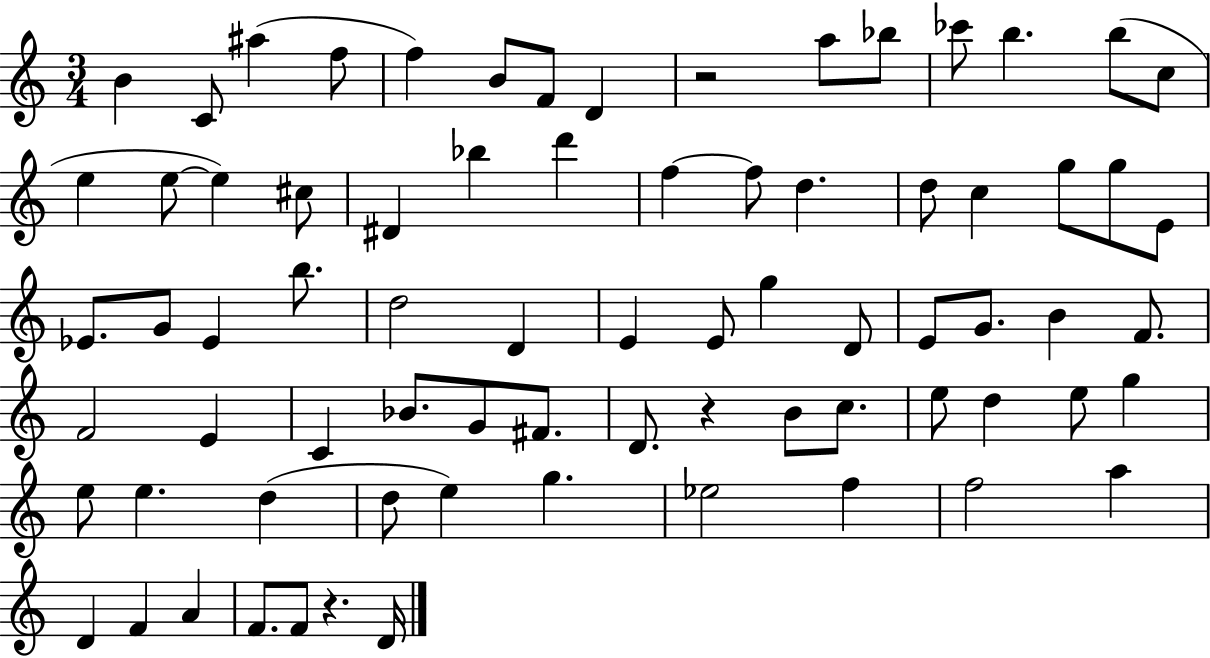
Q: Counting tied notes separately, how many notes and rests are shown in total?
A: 75